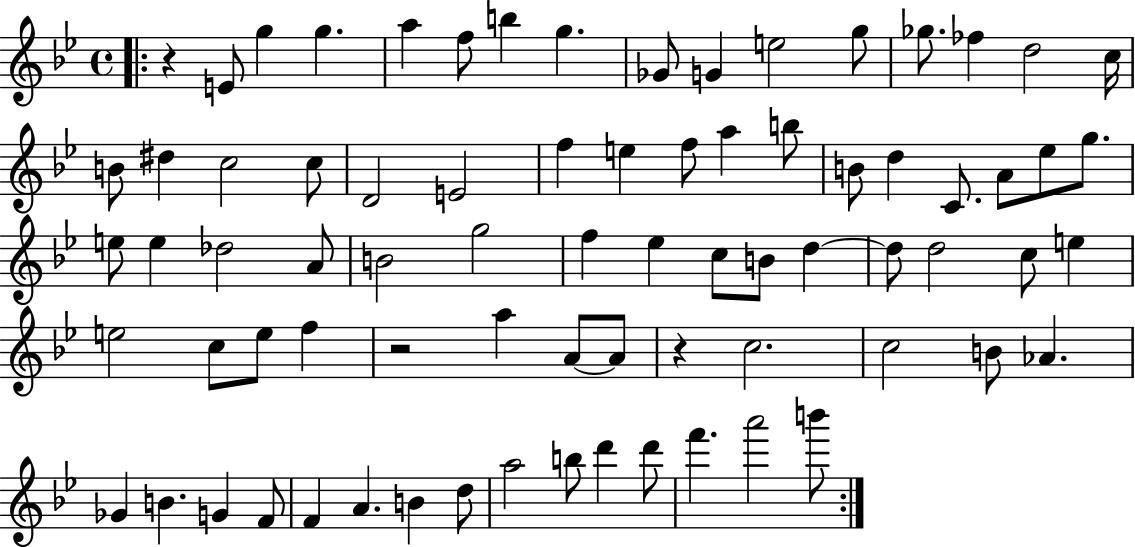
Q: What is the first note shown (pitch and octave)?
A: E4